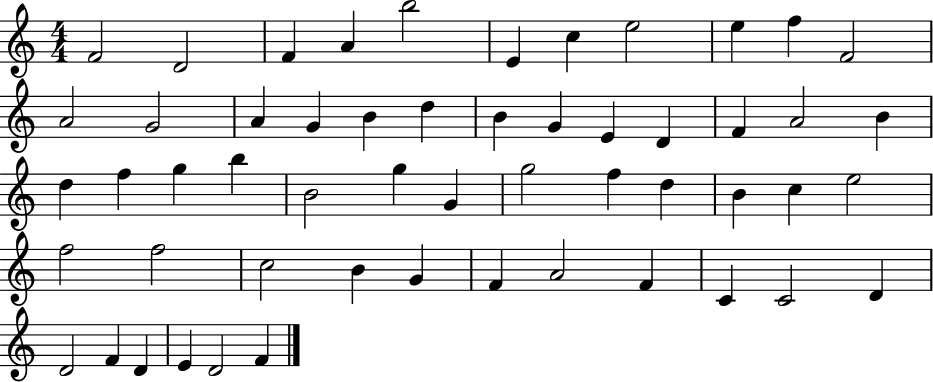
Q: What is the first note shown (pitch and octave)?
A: F4